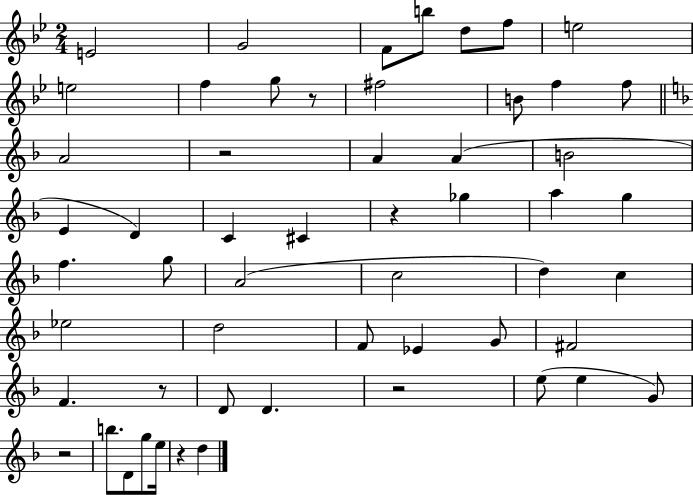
X:1
T:
M:2/4
L:1/8
K:Bb
=E4 | G4 | F =b d f | =e4 |
=e4 | f2 g z | ^f4 | =B f2 f ||
K:Dm
A4 | z4 | A2 (A2 | =B4 |
E2 D2) | C2 ^C2 | z2 _g2 | a2 g2 |
f3 g | (A4 | c4 | d2) c2 |
_e4 | d4 | F _E2 G | ^F4 |
F3 z | D D3 | z4 | (e e2 G) |
z4 | =b3/2 D g e/2 | z2 d2 |]